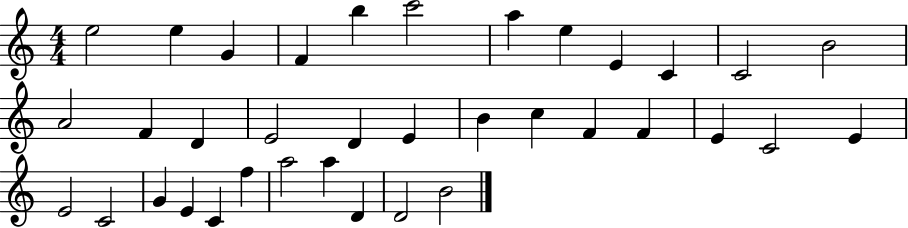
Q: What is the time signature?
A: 4/4